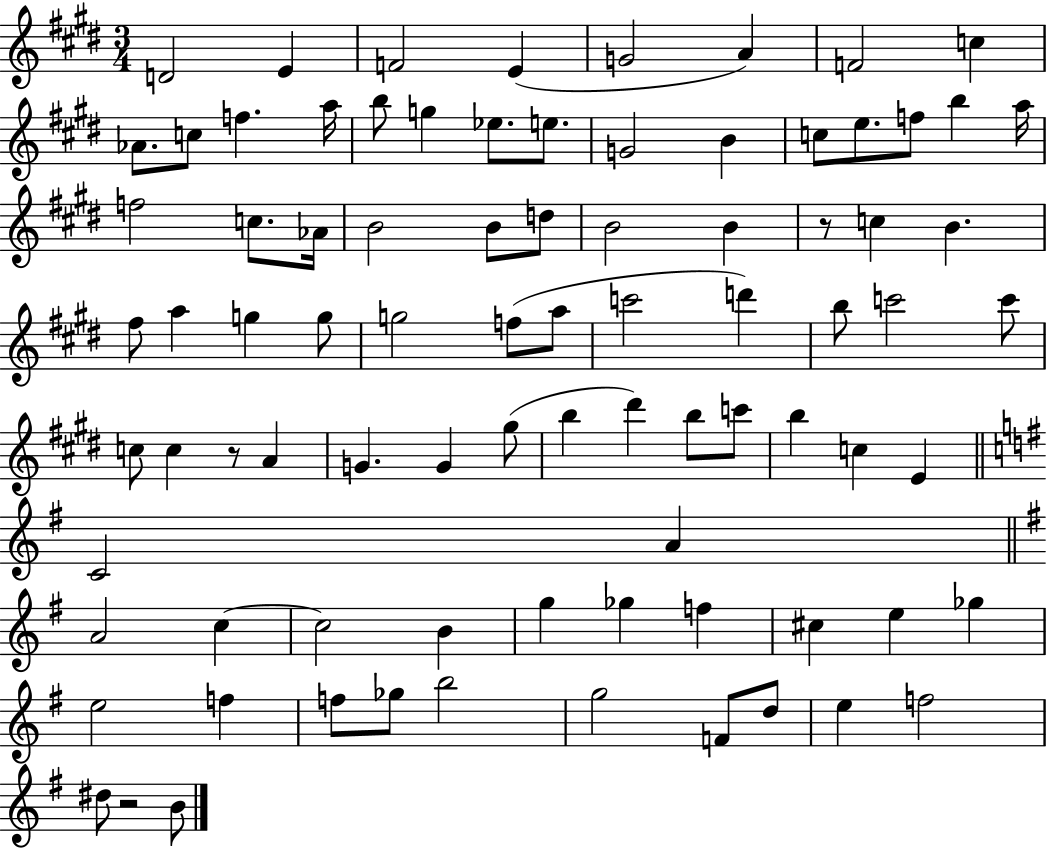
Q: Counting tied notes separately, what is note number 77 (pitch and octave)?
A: F4